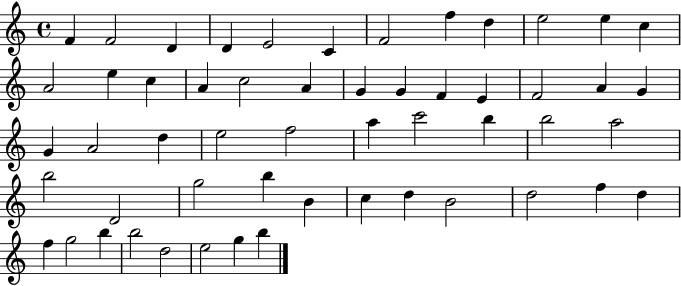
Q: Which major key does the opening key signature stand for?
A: C major